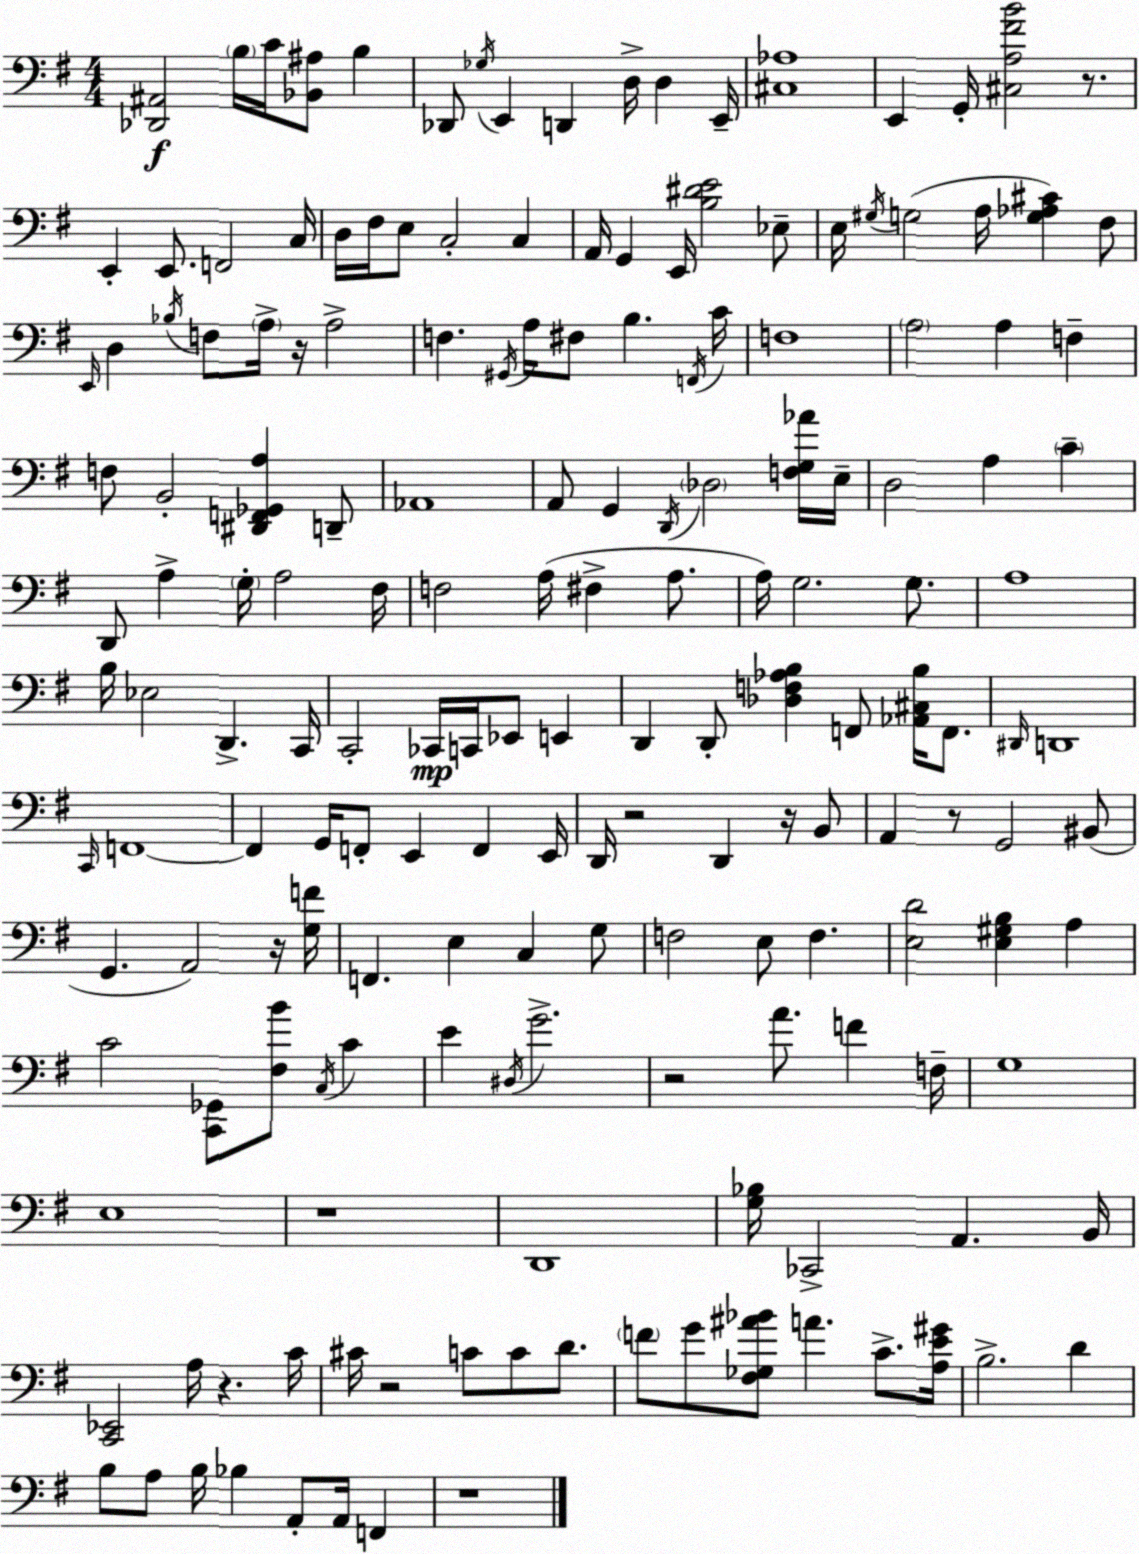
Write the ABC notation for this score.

X:1
T:
M:4/4
L:1/8
K:Em clef=bass
!f![_D,,^A,,]4 B,/2 C/2 [_B,,^A,] =B,2 | _D,, {/_G,/2} E,,2 =D,,2 !accent!=D,/2 =D,2 !tenuto!E,,/2 | [^C,_A,]8 | E,,2 .G,,/2 [^C,A,FB]4 z3/2 |
.E,,2 E,,3/2 =F,,4 C,/2 | D,/2 F,/2 E, .C,4 C,2 | A,,/2 G,,2 E,,/2 [B,^DE]4 !tenuto!_E, | E,/2 {/^G,/2} (=G,4 A,/2 [=G,_A,^C]2) F, |
{E,,/2} D,2 {/_B,/2} =F, !accent!A,/2 z/2 !accent!A,4 | =F,3 {/^G,,/2} A,/2 ^F, B,3 {/=F,,/2} C/2 | =F,8 | A,4 A,2 !tenuto!=F,2 |
=F, .B,,4 [^D,,=F,,_G,,A,]2 !tenuto!=D,, | _A,,8 | A,, G,,2 {/D,,/2} _D,4 [=F,G,_A]/2 !tenuto!E,/2 | D,4 A,2 !tenuto!C2 |
D,, !accent!A,2 .G,/2 A,4 F,/2 | =F,4 (A,/2 !accent!^F,2 A,3/2 | A,/2) G,6 G,3/2 | A,8 |
B,/2 _E,4 !accent!D,,3 C,,/2 | .C,,4 !mp!_C,,/2 =C,,/2 _E,, =E,,2 | D,,2 .D,, [_D,=F,_A,B,]2 =F,, [_A,,^C,B,]/2 =F,,3/2 | {^D,,/2} =D,,8 |
{C,,/2} =F,,8- | =F,,2 G,,/2 .=F,, E,,2 =F,,2 E,,/2 | D,,/2 z4 D,,2 z/2 B,, | A,,2 z G,,4 (^B,, |
G,,3 A,,4) z/2 [G,=F]/2 | =F,,3 E,2 C,2 G, | =F,4 E, =F,3 | [E,D]4 [E,^G,B,]2 A,2 |
C4 [C,,_G,,] [F,B] {/C,/2} C2 | E2 {/^D,/2} !accent!G6 | z4 A3/2 =F2 !tenuto!=F,/2 | G,8 |
E,8 | z8 | D,,8 | [G,_B,]/2 !accent!_C,,4 A,,3 =B,,/2 |
[C,,_E,,]4 A,/2 z3 C/2 | ^C/2 z4 =C =C D3/2 | =F G [^F,_G,^A_B] =A3 !accent!C3/2 [=A,E^G]/2 | !accent!B,6 D2 |
B, A, B,/2 _B,2 .A,, A,,/2 =F,,2 | z8 |]